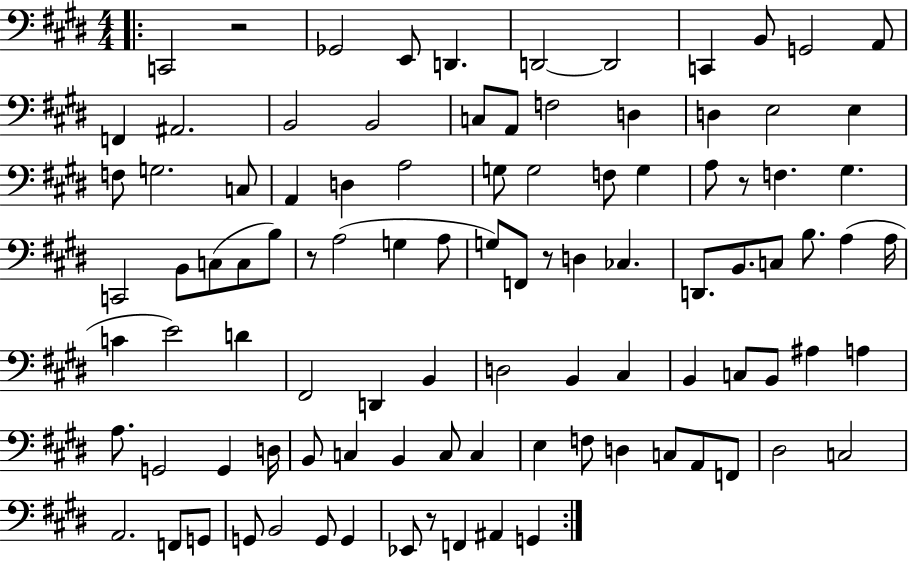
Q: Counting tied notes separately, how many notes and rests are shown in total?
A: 99